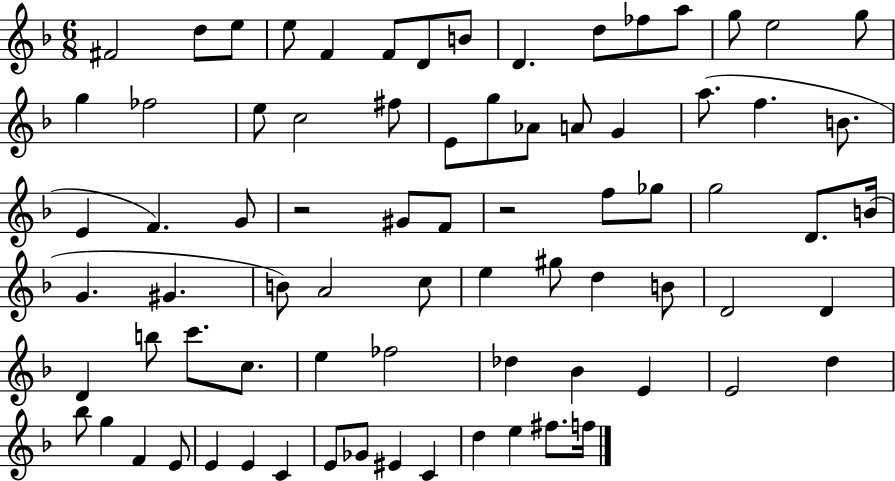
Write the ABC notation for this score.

X:1
T:
M:6/8
L:1/8
K:F
^F4 d e | e F2 F D =B | D3 d _f a | g e4 g |
g2 _f4 | e c4 ^f | E g _A =A G2 | (a3/2 f3 =B3/2 |
E2 F3) G | z4 ^G F | z4 f _g | g4 D3/2 (=B/2 |
G3 ^G3 | =B) A4 c | e2 ^g d2 =B | D4 D2 |
D2 =b c'3/2 c3/2 | e2 _f4 | _d2 B2 E2 | E4 d2 |
b g2 F2 E | E2 E2 C2 | E _G ^E2 C2 | d2 e2 ^f3/2 =f/2 |]